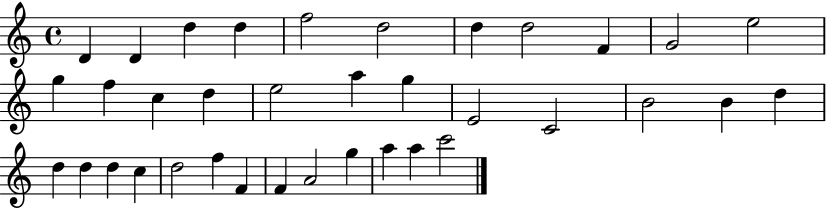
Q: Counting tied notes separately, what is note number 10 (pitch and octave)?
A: G4